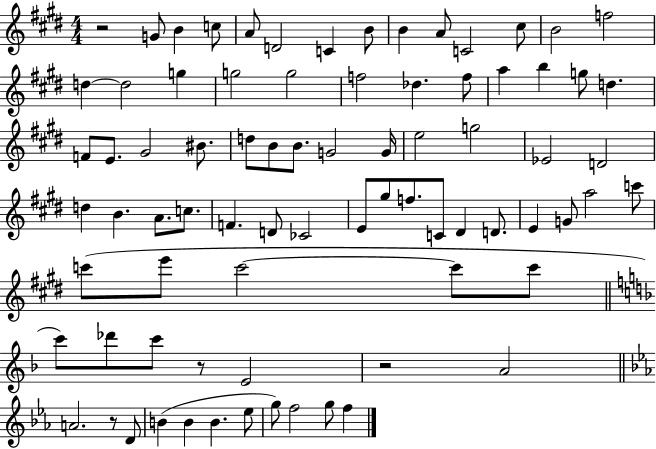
R/h G4/e B4/q C5/e A4/e D4/h C4/q B4/e B4/q A4/e C4/h C#5/e B4/h F5/h D5/q D5/h G5/q G5/h G5/h F5/h Db5/q. F5/e A5/q B5/q G5/e D5/q. F4/e E4/e. G#4/h B#4/e. D5/e B4/e B4/e. G4/h G4/s E5/h G5/h Eb4/h D4/h D5/q B4/q. A4/e. C5/e. F4/q. D4/e Cb4/h E4/e G#5/e F5/e. C4/e D#4/q D4/e. E4/q G4/e A5/h C6/e C6/e E6/e C6/h C6/e C6/e C6/e Db6/e C6/e R/e E4/h R/h A4/h A4/h. R/e D4/e B4/q B4/q B4/q. Eb5/e G5/e F5/h G5/e F5/q